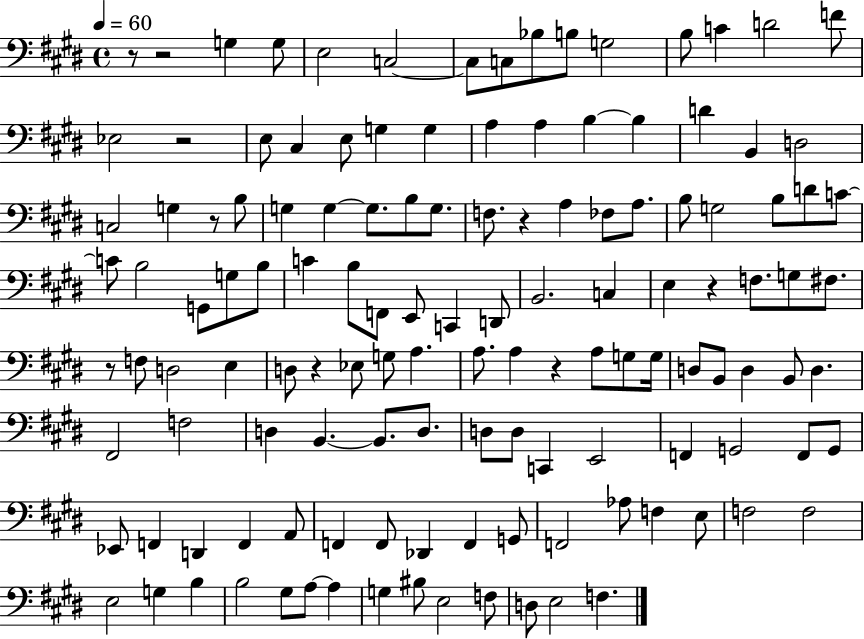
X:1
T:
M:C
L:1/8
Q:1/4=60
K:E clef=bass
z z4 =G,2 =G, | E,4 =C,4- | =C, =C, _B, =B, =G,4 | B, =C2 =D4 =F |
_E,4 z4 | E, C,2 E, =G,2 =G,2 | A,2 A,2 B,2- B,2 | =D2 B,,2 =D,4 |
=C,4 =G,2 z B, | =G,2 =G,2- =G,3/2 B, =G,3/2 | =F,3/2 z2 A,2 _F, A,3/2 | B, =G,4 B, =D =C- |
=C B,4 =G,, =G, B, | =C2 B, =F,, E,, =C,,2 =D,, | B,,6 =C,2 | E,2 z2 =F,3/2 =G, ^F,3/2 |
z =F, =D,4 E,2 | =D, z2 _E, =G, A,3 | A,3/2 A,2 z2 A, =G, =G,/2 | =D, B,, =D,2 B,, =D,3 |
F,,4 =F,4 | =D,2 B,,3- B,,3/2 =D,3/2 | =D, =D, =C,,2 E,,4 | =F,,2 =G,,4 =F,, =G,, |
_E,, =F,,2 =D,,2 =F,,2 A,, | =F,,2 =F,, _D,,2 =F,,2 =G,, | =F,,4 _A, =F,2 E, | =F,4 =F,4 |
E,4 =G,2 B,2 | B,4 G, A,- A,2 | =G,2 ^B, E,4 =F, | =D, E,4 =F,3 |]